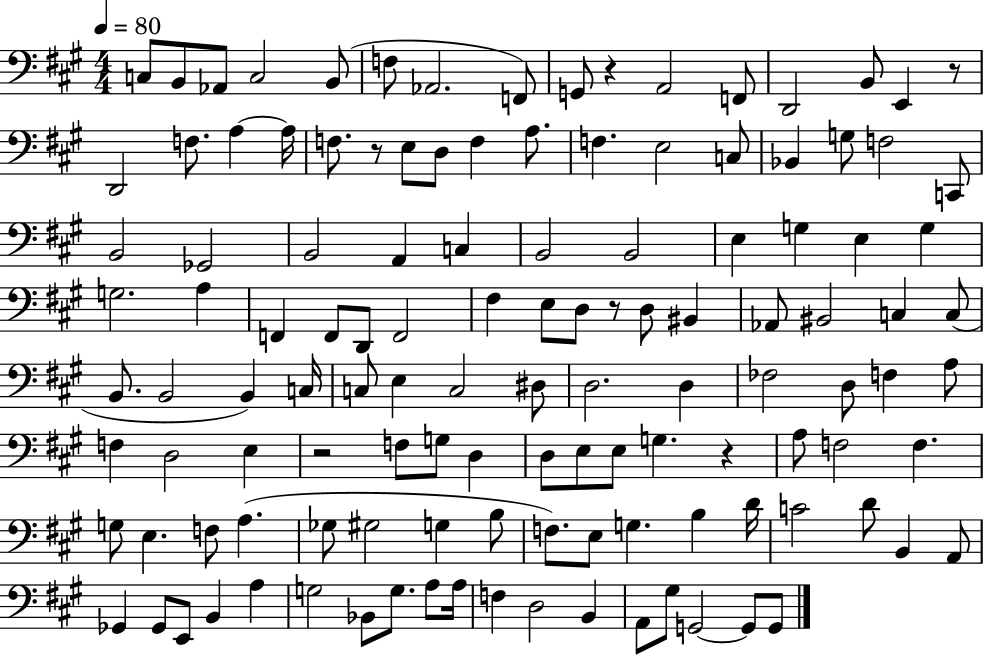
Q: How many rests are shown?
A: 6